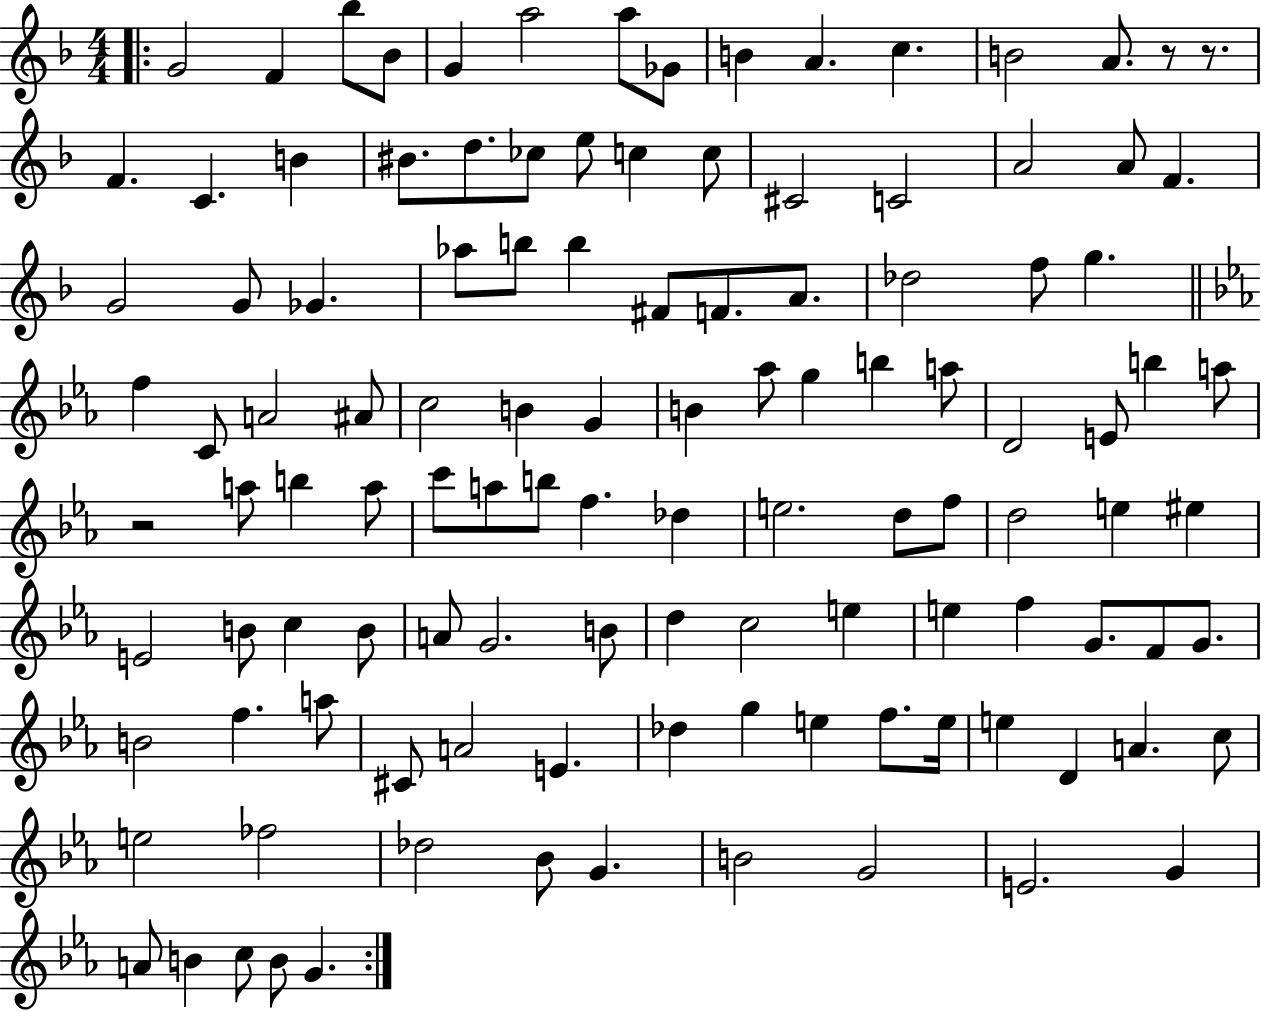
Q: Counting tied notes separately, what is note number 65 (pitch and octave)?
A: D5